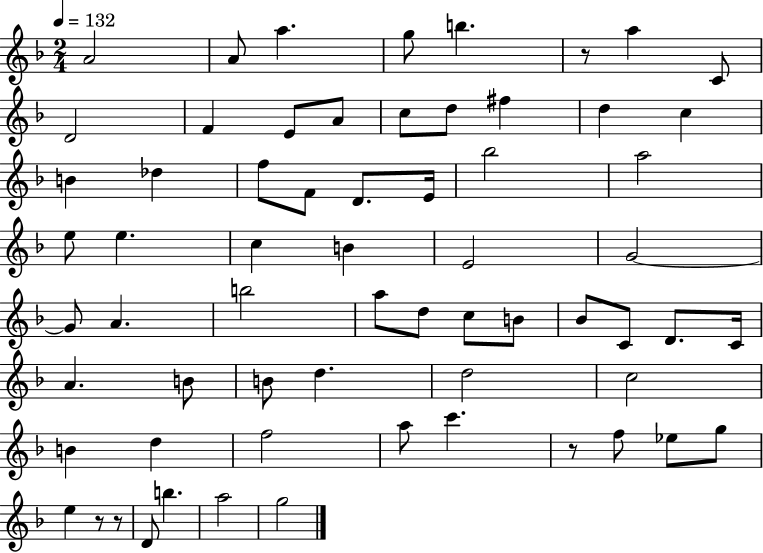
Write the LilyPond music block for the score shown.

{
  \clef treble
  \numericTimeSignature
  \time 2/4
  \key f \major
  \tempo 4 = 132
  a'2 | a'8 a''4. | g''8 b''4. | r8 a''4 c'8 | \break d'2 | f'4 e'8 a'8 | c''8 d''8 fis''4 | d''4 c''4 | \break b'4 des''4 | f''8 f'8 d'8. e'16 | bes''2 | a''2 | \break e''8 e''4. | c''4 b'4 | e'2 | g'2~ | \break g'8 a'4. | b''2 | a''8 d''8 c''8 b'8 | bes'8 c'8 d'8. c'16 | \break a'4. b'8 | b'8 d''4. | d''2 | c''2 | \break b'4 d''4 | f''2 | a''8 c'''4. | r8 f''8 ees''8 g''8 | \break e''4 r8 r8 | d'8 b''4. | a''2 | g''2 | \break \bar "|."
}